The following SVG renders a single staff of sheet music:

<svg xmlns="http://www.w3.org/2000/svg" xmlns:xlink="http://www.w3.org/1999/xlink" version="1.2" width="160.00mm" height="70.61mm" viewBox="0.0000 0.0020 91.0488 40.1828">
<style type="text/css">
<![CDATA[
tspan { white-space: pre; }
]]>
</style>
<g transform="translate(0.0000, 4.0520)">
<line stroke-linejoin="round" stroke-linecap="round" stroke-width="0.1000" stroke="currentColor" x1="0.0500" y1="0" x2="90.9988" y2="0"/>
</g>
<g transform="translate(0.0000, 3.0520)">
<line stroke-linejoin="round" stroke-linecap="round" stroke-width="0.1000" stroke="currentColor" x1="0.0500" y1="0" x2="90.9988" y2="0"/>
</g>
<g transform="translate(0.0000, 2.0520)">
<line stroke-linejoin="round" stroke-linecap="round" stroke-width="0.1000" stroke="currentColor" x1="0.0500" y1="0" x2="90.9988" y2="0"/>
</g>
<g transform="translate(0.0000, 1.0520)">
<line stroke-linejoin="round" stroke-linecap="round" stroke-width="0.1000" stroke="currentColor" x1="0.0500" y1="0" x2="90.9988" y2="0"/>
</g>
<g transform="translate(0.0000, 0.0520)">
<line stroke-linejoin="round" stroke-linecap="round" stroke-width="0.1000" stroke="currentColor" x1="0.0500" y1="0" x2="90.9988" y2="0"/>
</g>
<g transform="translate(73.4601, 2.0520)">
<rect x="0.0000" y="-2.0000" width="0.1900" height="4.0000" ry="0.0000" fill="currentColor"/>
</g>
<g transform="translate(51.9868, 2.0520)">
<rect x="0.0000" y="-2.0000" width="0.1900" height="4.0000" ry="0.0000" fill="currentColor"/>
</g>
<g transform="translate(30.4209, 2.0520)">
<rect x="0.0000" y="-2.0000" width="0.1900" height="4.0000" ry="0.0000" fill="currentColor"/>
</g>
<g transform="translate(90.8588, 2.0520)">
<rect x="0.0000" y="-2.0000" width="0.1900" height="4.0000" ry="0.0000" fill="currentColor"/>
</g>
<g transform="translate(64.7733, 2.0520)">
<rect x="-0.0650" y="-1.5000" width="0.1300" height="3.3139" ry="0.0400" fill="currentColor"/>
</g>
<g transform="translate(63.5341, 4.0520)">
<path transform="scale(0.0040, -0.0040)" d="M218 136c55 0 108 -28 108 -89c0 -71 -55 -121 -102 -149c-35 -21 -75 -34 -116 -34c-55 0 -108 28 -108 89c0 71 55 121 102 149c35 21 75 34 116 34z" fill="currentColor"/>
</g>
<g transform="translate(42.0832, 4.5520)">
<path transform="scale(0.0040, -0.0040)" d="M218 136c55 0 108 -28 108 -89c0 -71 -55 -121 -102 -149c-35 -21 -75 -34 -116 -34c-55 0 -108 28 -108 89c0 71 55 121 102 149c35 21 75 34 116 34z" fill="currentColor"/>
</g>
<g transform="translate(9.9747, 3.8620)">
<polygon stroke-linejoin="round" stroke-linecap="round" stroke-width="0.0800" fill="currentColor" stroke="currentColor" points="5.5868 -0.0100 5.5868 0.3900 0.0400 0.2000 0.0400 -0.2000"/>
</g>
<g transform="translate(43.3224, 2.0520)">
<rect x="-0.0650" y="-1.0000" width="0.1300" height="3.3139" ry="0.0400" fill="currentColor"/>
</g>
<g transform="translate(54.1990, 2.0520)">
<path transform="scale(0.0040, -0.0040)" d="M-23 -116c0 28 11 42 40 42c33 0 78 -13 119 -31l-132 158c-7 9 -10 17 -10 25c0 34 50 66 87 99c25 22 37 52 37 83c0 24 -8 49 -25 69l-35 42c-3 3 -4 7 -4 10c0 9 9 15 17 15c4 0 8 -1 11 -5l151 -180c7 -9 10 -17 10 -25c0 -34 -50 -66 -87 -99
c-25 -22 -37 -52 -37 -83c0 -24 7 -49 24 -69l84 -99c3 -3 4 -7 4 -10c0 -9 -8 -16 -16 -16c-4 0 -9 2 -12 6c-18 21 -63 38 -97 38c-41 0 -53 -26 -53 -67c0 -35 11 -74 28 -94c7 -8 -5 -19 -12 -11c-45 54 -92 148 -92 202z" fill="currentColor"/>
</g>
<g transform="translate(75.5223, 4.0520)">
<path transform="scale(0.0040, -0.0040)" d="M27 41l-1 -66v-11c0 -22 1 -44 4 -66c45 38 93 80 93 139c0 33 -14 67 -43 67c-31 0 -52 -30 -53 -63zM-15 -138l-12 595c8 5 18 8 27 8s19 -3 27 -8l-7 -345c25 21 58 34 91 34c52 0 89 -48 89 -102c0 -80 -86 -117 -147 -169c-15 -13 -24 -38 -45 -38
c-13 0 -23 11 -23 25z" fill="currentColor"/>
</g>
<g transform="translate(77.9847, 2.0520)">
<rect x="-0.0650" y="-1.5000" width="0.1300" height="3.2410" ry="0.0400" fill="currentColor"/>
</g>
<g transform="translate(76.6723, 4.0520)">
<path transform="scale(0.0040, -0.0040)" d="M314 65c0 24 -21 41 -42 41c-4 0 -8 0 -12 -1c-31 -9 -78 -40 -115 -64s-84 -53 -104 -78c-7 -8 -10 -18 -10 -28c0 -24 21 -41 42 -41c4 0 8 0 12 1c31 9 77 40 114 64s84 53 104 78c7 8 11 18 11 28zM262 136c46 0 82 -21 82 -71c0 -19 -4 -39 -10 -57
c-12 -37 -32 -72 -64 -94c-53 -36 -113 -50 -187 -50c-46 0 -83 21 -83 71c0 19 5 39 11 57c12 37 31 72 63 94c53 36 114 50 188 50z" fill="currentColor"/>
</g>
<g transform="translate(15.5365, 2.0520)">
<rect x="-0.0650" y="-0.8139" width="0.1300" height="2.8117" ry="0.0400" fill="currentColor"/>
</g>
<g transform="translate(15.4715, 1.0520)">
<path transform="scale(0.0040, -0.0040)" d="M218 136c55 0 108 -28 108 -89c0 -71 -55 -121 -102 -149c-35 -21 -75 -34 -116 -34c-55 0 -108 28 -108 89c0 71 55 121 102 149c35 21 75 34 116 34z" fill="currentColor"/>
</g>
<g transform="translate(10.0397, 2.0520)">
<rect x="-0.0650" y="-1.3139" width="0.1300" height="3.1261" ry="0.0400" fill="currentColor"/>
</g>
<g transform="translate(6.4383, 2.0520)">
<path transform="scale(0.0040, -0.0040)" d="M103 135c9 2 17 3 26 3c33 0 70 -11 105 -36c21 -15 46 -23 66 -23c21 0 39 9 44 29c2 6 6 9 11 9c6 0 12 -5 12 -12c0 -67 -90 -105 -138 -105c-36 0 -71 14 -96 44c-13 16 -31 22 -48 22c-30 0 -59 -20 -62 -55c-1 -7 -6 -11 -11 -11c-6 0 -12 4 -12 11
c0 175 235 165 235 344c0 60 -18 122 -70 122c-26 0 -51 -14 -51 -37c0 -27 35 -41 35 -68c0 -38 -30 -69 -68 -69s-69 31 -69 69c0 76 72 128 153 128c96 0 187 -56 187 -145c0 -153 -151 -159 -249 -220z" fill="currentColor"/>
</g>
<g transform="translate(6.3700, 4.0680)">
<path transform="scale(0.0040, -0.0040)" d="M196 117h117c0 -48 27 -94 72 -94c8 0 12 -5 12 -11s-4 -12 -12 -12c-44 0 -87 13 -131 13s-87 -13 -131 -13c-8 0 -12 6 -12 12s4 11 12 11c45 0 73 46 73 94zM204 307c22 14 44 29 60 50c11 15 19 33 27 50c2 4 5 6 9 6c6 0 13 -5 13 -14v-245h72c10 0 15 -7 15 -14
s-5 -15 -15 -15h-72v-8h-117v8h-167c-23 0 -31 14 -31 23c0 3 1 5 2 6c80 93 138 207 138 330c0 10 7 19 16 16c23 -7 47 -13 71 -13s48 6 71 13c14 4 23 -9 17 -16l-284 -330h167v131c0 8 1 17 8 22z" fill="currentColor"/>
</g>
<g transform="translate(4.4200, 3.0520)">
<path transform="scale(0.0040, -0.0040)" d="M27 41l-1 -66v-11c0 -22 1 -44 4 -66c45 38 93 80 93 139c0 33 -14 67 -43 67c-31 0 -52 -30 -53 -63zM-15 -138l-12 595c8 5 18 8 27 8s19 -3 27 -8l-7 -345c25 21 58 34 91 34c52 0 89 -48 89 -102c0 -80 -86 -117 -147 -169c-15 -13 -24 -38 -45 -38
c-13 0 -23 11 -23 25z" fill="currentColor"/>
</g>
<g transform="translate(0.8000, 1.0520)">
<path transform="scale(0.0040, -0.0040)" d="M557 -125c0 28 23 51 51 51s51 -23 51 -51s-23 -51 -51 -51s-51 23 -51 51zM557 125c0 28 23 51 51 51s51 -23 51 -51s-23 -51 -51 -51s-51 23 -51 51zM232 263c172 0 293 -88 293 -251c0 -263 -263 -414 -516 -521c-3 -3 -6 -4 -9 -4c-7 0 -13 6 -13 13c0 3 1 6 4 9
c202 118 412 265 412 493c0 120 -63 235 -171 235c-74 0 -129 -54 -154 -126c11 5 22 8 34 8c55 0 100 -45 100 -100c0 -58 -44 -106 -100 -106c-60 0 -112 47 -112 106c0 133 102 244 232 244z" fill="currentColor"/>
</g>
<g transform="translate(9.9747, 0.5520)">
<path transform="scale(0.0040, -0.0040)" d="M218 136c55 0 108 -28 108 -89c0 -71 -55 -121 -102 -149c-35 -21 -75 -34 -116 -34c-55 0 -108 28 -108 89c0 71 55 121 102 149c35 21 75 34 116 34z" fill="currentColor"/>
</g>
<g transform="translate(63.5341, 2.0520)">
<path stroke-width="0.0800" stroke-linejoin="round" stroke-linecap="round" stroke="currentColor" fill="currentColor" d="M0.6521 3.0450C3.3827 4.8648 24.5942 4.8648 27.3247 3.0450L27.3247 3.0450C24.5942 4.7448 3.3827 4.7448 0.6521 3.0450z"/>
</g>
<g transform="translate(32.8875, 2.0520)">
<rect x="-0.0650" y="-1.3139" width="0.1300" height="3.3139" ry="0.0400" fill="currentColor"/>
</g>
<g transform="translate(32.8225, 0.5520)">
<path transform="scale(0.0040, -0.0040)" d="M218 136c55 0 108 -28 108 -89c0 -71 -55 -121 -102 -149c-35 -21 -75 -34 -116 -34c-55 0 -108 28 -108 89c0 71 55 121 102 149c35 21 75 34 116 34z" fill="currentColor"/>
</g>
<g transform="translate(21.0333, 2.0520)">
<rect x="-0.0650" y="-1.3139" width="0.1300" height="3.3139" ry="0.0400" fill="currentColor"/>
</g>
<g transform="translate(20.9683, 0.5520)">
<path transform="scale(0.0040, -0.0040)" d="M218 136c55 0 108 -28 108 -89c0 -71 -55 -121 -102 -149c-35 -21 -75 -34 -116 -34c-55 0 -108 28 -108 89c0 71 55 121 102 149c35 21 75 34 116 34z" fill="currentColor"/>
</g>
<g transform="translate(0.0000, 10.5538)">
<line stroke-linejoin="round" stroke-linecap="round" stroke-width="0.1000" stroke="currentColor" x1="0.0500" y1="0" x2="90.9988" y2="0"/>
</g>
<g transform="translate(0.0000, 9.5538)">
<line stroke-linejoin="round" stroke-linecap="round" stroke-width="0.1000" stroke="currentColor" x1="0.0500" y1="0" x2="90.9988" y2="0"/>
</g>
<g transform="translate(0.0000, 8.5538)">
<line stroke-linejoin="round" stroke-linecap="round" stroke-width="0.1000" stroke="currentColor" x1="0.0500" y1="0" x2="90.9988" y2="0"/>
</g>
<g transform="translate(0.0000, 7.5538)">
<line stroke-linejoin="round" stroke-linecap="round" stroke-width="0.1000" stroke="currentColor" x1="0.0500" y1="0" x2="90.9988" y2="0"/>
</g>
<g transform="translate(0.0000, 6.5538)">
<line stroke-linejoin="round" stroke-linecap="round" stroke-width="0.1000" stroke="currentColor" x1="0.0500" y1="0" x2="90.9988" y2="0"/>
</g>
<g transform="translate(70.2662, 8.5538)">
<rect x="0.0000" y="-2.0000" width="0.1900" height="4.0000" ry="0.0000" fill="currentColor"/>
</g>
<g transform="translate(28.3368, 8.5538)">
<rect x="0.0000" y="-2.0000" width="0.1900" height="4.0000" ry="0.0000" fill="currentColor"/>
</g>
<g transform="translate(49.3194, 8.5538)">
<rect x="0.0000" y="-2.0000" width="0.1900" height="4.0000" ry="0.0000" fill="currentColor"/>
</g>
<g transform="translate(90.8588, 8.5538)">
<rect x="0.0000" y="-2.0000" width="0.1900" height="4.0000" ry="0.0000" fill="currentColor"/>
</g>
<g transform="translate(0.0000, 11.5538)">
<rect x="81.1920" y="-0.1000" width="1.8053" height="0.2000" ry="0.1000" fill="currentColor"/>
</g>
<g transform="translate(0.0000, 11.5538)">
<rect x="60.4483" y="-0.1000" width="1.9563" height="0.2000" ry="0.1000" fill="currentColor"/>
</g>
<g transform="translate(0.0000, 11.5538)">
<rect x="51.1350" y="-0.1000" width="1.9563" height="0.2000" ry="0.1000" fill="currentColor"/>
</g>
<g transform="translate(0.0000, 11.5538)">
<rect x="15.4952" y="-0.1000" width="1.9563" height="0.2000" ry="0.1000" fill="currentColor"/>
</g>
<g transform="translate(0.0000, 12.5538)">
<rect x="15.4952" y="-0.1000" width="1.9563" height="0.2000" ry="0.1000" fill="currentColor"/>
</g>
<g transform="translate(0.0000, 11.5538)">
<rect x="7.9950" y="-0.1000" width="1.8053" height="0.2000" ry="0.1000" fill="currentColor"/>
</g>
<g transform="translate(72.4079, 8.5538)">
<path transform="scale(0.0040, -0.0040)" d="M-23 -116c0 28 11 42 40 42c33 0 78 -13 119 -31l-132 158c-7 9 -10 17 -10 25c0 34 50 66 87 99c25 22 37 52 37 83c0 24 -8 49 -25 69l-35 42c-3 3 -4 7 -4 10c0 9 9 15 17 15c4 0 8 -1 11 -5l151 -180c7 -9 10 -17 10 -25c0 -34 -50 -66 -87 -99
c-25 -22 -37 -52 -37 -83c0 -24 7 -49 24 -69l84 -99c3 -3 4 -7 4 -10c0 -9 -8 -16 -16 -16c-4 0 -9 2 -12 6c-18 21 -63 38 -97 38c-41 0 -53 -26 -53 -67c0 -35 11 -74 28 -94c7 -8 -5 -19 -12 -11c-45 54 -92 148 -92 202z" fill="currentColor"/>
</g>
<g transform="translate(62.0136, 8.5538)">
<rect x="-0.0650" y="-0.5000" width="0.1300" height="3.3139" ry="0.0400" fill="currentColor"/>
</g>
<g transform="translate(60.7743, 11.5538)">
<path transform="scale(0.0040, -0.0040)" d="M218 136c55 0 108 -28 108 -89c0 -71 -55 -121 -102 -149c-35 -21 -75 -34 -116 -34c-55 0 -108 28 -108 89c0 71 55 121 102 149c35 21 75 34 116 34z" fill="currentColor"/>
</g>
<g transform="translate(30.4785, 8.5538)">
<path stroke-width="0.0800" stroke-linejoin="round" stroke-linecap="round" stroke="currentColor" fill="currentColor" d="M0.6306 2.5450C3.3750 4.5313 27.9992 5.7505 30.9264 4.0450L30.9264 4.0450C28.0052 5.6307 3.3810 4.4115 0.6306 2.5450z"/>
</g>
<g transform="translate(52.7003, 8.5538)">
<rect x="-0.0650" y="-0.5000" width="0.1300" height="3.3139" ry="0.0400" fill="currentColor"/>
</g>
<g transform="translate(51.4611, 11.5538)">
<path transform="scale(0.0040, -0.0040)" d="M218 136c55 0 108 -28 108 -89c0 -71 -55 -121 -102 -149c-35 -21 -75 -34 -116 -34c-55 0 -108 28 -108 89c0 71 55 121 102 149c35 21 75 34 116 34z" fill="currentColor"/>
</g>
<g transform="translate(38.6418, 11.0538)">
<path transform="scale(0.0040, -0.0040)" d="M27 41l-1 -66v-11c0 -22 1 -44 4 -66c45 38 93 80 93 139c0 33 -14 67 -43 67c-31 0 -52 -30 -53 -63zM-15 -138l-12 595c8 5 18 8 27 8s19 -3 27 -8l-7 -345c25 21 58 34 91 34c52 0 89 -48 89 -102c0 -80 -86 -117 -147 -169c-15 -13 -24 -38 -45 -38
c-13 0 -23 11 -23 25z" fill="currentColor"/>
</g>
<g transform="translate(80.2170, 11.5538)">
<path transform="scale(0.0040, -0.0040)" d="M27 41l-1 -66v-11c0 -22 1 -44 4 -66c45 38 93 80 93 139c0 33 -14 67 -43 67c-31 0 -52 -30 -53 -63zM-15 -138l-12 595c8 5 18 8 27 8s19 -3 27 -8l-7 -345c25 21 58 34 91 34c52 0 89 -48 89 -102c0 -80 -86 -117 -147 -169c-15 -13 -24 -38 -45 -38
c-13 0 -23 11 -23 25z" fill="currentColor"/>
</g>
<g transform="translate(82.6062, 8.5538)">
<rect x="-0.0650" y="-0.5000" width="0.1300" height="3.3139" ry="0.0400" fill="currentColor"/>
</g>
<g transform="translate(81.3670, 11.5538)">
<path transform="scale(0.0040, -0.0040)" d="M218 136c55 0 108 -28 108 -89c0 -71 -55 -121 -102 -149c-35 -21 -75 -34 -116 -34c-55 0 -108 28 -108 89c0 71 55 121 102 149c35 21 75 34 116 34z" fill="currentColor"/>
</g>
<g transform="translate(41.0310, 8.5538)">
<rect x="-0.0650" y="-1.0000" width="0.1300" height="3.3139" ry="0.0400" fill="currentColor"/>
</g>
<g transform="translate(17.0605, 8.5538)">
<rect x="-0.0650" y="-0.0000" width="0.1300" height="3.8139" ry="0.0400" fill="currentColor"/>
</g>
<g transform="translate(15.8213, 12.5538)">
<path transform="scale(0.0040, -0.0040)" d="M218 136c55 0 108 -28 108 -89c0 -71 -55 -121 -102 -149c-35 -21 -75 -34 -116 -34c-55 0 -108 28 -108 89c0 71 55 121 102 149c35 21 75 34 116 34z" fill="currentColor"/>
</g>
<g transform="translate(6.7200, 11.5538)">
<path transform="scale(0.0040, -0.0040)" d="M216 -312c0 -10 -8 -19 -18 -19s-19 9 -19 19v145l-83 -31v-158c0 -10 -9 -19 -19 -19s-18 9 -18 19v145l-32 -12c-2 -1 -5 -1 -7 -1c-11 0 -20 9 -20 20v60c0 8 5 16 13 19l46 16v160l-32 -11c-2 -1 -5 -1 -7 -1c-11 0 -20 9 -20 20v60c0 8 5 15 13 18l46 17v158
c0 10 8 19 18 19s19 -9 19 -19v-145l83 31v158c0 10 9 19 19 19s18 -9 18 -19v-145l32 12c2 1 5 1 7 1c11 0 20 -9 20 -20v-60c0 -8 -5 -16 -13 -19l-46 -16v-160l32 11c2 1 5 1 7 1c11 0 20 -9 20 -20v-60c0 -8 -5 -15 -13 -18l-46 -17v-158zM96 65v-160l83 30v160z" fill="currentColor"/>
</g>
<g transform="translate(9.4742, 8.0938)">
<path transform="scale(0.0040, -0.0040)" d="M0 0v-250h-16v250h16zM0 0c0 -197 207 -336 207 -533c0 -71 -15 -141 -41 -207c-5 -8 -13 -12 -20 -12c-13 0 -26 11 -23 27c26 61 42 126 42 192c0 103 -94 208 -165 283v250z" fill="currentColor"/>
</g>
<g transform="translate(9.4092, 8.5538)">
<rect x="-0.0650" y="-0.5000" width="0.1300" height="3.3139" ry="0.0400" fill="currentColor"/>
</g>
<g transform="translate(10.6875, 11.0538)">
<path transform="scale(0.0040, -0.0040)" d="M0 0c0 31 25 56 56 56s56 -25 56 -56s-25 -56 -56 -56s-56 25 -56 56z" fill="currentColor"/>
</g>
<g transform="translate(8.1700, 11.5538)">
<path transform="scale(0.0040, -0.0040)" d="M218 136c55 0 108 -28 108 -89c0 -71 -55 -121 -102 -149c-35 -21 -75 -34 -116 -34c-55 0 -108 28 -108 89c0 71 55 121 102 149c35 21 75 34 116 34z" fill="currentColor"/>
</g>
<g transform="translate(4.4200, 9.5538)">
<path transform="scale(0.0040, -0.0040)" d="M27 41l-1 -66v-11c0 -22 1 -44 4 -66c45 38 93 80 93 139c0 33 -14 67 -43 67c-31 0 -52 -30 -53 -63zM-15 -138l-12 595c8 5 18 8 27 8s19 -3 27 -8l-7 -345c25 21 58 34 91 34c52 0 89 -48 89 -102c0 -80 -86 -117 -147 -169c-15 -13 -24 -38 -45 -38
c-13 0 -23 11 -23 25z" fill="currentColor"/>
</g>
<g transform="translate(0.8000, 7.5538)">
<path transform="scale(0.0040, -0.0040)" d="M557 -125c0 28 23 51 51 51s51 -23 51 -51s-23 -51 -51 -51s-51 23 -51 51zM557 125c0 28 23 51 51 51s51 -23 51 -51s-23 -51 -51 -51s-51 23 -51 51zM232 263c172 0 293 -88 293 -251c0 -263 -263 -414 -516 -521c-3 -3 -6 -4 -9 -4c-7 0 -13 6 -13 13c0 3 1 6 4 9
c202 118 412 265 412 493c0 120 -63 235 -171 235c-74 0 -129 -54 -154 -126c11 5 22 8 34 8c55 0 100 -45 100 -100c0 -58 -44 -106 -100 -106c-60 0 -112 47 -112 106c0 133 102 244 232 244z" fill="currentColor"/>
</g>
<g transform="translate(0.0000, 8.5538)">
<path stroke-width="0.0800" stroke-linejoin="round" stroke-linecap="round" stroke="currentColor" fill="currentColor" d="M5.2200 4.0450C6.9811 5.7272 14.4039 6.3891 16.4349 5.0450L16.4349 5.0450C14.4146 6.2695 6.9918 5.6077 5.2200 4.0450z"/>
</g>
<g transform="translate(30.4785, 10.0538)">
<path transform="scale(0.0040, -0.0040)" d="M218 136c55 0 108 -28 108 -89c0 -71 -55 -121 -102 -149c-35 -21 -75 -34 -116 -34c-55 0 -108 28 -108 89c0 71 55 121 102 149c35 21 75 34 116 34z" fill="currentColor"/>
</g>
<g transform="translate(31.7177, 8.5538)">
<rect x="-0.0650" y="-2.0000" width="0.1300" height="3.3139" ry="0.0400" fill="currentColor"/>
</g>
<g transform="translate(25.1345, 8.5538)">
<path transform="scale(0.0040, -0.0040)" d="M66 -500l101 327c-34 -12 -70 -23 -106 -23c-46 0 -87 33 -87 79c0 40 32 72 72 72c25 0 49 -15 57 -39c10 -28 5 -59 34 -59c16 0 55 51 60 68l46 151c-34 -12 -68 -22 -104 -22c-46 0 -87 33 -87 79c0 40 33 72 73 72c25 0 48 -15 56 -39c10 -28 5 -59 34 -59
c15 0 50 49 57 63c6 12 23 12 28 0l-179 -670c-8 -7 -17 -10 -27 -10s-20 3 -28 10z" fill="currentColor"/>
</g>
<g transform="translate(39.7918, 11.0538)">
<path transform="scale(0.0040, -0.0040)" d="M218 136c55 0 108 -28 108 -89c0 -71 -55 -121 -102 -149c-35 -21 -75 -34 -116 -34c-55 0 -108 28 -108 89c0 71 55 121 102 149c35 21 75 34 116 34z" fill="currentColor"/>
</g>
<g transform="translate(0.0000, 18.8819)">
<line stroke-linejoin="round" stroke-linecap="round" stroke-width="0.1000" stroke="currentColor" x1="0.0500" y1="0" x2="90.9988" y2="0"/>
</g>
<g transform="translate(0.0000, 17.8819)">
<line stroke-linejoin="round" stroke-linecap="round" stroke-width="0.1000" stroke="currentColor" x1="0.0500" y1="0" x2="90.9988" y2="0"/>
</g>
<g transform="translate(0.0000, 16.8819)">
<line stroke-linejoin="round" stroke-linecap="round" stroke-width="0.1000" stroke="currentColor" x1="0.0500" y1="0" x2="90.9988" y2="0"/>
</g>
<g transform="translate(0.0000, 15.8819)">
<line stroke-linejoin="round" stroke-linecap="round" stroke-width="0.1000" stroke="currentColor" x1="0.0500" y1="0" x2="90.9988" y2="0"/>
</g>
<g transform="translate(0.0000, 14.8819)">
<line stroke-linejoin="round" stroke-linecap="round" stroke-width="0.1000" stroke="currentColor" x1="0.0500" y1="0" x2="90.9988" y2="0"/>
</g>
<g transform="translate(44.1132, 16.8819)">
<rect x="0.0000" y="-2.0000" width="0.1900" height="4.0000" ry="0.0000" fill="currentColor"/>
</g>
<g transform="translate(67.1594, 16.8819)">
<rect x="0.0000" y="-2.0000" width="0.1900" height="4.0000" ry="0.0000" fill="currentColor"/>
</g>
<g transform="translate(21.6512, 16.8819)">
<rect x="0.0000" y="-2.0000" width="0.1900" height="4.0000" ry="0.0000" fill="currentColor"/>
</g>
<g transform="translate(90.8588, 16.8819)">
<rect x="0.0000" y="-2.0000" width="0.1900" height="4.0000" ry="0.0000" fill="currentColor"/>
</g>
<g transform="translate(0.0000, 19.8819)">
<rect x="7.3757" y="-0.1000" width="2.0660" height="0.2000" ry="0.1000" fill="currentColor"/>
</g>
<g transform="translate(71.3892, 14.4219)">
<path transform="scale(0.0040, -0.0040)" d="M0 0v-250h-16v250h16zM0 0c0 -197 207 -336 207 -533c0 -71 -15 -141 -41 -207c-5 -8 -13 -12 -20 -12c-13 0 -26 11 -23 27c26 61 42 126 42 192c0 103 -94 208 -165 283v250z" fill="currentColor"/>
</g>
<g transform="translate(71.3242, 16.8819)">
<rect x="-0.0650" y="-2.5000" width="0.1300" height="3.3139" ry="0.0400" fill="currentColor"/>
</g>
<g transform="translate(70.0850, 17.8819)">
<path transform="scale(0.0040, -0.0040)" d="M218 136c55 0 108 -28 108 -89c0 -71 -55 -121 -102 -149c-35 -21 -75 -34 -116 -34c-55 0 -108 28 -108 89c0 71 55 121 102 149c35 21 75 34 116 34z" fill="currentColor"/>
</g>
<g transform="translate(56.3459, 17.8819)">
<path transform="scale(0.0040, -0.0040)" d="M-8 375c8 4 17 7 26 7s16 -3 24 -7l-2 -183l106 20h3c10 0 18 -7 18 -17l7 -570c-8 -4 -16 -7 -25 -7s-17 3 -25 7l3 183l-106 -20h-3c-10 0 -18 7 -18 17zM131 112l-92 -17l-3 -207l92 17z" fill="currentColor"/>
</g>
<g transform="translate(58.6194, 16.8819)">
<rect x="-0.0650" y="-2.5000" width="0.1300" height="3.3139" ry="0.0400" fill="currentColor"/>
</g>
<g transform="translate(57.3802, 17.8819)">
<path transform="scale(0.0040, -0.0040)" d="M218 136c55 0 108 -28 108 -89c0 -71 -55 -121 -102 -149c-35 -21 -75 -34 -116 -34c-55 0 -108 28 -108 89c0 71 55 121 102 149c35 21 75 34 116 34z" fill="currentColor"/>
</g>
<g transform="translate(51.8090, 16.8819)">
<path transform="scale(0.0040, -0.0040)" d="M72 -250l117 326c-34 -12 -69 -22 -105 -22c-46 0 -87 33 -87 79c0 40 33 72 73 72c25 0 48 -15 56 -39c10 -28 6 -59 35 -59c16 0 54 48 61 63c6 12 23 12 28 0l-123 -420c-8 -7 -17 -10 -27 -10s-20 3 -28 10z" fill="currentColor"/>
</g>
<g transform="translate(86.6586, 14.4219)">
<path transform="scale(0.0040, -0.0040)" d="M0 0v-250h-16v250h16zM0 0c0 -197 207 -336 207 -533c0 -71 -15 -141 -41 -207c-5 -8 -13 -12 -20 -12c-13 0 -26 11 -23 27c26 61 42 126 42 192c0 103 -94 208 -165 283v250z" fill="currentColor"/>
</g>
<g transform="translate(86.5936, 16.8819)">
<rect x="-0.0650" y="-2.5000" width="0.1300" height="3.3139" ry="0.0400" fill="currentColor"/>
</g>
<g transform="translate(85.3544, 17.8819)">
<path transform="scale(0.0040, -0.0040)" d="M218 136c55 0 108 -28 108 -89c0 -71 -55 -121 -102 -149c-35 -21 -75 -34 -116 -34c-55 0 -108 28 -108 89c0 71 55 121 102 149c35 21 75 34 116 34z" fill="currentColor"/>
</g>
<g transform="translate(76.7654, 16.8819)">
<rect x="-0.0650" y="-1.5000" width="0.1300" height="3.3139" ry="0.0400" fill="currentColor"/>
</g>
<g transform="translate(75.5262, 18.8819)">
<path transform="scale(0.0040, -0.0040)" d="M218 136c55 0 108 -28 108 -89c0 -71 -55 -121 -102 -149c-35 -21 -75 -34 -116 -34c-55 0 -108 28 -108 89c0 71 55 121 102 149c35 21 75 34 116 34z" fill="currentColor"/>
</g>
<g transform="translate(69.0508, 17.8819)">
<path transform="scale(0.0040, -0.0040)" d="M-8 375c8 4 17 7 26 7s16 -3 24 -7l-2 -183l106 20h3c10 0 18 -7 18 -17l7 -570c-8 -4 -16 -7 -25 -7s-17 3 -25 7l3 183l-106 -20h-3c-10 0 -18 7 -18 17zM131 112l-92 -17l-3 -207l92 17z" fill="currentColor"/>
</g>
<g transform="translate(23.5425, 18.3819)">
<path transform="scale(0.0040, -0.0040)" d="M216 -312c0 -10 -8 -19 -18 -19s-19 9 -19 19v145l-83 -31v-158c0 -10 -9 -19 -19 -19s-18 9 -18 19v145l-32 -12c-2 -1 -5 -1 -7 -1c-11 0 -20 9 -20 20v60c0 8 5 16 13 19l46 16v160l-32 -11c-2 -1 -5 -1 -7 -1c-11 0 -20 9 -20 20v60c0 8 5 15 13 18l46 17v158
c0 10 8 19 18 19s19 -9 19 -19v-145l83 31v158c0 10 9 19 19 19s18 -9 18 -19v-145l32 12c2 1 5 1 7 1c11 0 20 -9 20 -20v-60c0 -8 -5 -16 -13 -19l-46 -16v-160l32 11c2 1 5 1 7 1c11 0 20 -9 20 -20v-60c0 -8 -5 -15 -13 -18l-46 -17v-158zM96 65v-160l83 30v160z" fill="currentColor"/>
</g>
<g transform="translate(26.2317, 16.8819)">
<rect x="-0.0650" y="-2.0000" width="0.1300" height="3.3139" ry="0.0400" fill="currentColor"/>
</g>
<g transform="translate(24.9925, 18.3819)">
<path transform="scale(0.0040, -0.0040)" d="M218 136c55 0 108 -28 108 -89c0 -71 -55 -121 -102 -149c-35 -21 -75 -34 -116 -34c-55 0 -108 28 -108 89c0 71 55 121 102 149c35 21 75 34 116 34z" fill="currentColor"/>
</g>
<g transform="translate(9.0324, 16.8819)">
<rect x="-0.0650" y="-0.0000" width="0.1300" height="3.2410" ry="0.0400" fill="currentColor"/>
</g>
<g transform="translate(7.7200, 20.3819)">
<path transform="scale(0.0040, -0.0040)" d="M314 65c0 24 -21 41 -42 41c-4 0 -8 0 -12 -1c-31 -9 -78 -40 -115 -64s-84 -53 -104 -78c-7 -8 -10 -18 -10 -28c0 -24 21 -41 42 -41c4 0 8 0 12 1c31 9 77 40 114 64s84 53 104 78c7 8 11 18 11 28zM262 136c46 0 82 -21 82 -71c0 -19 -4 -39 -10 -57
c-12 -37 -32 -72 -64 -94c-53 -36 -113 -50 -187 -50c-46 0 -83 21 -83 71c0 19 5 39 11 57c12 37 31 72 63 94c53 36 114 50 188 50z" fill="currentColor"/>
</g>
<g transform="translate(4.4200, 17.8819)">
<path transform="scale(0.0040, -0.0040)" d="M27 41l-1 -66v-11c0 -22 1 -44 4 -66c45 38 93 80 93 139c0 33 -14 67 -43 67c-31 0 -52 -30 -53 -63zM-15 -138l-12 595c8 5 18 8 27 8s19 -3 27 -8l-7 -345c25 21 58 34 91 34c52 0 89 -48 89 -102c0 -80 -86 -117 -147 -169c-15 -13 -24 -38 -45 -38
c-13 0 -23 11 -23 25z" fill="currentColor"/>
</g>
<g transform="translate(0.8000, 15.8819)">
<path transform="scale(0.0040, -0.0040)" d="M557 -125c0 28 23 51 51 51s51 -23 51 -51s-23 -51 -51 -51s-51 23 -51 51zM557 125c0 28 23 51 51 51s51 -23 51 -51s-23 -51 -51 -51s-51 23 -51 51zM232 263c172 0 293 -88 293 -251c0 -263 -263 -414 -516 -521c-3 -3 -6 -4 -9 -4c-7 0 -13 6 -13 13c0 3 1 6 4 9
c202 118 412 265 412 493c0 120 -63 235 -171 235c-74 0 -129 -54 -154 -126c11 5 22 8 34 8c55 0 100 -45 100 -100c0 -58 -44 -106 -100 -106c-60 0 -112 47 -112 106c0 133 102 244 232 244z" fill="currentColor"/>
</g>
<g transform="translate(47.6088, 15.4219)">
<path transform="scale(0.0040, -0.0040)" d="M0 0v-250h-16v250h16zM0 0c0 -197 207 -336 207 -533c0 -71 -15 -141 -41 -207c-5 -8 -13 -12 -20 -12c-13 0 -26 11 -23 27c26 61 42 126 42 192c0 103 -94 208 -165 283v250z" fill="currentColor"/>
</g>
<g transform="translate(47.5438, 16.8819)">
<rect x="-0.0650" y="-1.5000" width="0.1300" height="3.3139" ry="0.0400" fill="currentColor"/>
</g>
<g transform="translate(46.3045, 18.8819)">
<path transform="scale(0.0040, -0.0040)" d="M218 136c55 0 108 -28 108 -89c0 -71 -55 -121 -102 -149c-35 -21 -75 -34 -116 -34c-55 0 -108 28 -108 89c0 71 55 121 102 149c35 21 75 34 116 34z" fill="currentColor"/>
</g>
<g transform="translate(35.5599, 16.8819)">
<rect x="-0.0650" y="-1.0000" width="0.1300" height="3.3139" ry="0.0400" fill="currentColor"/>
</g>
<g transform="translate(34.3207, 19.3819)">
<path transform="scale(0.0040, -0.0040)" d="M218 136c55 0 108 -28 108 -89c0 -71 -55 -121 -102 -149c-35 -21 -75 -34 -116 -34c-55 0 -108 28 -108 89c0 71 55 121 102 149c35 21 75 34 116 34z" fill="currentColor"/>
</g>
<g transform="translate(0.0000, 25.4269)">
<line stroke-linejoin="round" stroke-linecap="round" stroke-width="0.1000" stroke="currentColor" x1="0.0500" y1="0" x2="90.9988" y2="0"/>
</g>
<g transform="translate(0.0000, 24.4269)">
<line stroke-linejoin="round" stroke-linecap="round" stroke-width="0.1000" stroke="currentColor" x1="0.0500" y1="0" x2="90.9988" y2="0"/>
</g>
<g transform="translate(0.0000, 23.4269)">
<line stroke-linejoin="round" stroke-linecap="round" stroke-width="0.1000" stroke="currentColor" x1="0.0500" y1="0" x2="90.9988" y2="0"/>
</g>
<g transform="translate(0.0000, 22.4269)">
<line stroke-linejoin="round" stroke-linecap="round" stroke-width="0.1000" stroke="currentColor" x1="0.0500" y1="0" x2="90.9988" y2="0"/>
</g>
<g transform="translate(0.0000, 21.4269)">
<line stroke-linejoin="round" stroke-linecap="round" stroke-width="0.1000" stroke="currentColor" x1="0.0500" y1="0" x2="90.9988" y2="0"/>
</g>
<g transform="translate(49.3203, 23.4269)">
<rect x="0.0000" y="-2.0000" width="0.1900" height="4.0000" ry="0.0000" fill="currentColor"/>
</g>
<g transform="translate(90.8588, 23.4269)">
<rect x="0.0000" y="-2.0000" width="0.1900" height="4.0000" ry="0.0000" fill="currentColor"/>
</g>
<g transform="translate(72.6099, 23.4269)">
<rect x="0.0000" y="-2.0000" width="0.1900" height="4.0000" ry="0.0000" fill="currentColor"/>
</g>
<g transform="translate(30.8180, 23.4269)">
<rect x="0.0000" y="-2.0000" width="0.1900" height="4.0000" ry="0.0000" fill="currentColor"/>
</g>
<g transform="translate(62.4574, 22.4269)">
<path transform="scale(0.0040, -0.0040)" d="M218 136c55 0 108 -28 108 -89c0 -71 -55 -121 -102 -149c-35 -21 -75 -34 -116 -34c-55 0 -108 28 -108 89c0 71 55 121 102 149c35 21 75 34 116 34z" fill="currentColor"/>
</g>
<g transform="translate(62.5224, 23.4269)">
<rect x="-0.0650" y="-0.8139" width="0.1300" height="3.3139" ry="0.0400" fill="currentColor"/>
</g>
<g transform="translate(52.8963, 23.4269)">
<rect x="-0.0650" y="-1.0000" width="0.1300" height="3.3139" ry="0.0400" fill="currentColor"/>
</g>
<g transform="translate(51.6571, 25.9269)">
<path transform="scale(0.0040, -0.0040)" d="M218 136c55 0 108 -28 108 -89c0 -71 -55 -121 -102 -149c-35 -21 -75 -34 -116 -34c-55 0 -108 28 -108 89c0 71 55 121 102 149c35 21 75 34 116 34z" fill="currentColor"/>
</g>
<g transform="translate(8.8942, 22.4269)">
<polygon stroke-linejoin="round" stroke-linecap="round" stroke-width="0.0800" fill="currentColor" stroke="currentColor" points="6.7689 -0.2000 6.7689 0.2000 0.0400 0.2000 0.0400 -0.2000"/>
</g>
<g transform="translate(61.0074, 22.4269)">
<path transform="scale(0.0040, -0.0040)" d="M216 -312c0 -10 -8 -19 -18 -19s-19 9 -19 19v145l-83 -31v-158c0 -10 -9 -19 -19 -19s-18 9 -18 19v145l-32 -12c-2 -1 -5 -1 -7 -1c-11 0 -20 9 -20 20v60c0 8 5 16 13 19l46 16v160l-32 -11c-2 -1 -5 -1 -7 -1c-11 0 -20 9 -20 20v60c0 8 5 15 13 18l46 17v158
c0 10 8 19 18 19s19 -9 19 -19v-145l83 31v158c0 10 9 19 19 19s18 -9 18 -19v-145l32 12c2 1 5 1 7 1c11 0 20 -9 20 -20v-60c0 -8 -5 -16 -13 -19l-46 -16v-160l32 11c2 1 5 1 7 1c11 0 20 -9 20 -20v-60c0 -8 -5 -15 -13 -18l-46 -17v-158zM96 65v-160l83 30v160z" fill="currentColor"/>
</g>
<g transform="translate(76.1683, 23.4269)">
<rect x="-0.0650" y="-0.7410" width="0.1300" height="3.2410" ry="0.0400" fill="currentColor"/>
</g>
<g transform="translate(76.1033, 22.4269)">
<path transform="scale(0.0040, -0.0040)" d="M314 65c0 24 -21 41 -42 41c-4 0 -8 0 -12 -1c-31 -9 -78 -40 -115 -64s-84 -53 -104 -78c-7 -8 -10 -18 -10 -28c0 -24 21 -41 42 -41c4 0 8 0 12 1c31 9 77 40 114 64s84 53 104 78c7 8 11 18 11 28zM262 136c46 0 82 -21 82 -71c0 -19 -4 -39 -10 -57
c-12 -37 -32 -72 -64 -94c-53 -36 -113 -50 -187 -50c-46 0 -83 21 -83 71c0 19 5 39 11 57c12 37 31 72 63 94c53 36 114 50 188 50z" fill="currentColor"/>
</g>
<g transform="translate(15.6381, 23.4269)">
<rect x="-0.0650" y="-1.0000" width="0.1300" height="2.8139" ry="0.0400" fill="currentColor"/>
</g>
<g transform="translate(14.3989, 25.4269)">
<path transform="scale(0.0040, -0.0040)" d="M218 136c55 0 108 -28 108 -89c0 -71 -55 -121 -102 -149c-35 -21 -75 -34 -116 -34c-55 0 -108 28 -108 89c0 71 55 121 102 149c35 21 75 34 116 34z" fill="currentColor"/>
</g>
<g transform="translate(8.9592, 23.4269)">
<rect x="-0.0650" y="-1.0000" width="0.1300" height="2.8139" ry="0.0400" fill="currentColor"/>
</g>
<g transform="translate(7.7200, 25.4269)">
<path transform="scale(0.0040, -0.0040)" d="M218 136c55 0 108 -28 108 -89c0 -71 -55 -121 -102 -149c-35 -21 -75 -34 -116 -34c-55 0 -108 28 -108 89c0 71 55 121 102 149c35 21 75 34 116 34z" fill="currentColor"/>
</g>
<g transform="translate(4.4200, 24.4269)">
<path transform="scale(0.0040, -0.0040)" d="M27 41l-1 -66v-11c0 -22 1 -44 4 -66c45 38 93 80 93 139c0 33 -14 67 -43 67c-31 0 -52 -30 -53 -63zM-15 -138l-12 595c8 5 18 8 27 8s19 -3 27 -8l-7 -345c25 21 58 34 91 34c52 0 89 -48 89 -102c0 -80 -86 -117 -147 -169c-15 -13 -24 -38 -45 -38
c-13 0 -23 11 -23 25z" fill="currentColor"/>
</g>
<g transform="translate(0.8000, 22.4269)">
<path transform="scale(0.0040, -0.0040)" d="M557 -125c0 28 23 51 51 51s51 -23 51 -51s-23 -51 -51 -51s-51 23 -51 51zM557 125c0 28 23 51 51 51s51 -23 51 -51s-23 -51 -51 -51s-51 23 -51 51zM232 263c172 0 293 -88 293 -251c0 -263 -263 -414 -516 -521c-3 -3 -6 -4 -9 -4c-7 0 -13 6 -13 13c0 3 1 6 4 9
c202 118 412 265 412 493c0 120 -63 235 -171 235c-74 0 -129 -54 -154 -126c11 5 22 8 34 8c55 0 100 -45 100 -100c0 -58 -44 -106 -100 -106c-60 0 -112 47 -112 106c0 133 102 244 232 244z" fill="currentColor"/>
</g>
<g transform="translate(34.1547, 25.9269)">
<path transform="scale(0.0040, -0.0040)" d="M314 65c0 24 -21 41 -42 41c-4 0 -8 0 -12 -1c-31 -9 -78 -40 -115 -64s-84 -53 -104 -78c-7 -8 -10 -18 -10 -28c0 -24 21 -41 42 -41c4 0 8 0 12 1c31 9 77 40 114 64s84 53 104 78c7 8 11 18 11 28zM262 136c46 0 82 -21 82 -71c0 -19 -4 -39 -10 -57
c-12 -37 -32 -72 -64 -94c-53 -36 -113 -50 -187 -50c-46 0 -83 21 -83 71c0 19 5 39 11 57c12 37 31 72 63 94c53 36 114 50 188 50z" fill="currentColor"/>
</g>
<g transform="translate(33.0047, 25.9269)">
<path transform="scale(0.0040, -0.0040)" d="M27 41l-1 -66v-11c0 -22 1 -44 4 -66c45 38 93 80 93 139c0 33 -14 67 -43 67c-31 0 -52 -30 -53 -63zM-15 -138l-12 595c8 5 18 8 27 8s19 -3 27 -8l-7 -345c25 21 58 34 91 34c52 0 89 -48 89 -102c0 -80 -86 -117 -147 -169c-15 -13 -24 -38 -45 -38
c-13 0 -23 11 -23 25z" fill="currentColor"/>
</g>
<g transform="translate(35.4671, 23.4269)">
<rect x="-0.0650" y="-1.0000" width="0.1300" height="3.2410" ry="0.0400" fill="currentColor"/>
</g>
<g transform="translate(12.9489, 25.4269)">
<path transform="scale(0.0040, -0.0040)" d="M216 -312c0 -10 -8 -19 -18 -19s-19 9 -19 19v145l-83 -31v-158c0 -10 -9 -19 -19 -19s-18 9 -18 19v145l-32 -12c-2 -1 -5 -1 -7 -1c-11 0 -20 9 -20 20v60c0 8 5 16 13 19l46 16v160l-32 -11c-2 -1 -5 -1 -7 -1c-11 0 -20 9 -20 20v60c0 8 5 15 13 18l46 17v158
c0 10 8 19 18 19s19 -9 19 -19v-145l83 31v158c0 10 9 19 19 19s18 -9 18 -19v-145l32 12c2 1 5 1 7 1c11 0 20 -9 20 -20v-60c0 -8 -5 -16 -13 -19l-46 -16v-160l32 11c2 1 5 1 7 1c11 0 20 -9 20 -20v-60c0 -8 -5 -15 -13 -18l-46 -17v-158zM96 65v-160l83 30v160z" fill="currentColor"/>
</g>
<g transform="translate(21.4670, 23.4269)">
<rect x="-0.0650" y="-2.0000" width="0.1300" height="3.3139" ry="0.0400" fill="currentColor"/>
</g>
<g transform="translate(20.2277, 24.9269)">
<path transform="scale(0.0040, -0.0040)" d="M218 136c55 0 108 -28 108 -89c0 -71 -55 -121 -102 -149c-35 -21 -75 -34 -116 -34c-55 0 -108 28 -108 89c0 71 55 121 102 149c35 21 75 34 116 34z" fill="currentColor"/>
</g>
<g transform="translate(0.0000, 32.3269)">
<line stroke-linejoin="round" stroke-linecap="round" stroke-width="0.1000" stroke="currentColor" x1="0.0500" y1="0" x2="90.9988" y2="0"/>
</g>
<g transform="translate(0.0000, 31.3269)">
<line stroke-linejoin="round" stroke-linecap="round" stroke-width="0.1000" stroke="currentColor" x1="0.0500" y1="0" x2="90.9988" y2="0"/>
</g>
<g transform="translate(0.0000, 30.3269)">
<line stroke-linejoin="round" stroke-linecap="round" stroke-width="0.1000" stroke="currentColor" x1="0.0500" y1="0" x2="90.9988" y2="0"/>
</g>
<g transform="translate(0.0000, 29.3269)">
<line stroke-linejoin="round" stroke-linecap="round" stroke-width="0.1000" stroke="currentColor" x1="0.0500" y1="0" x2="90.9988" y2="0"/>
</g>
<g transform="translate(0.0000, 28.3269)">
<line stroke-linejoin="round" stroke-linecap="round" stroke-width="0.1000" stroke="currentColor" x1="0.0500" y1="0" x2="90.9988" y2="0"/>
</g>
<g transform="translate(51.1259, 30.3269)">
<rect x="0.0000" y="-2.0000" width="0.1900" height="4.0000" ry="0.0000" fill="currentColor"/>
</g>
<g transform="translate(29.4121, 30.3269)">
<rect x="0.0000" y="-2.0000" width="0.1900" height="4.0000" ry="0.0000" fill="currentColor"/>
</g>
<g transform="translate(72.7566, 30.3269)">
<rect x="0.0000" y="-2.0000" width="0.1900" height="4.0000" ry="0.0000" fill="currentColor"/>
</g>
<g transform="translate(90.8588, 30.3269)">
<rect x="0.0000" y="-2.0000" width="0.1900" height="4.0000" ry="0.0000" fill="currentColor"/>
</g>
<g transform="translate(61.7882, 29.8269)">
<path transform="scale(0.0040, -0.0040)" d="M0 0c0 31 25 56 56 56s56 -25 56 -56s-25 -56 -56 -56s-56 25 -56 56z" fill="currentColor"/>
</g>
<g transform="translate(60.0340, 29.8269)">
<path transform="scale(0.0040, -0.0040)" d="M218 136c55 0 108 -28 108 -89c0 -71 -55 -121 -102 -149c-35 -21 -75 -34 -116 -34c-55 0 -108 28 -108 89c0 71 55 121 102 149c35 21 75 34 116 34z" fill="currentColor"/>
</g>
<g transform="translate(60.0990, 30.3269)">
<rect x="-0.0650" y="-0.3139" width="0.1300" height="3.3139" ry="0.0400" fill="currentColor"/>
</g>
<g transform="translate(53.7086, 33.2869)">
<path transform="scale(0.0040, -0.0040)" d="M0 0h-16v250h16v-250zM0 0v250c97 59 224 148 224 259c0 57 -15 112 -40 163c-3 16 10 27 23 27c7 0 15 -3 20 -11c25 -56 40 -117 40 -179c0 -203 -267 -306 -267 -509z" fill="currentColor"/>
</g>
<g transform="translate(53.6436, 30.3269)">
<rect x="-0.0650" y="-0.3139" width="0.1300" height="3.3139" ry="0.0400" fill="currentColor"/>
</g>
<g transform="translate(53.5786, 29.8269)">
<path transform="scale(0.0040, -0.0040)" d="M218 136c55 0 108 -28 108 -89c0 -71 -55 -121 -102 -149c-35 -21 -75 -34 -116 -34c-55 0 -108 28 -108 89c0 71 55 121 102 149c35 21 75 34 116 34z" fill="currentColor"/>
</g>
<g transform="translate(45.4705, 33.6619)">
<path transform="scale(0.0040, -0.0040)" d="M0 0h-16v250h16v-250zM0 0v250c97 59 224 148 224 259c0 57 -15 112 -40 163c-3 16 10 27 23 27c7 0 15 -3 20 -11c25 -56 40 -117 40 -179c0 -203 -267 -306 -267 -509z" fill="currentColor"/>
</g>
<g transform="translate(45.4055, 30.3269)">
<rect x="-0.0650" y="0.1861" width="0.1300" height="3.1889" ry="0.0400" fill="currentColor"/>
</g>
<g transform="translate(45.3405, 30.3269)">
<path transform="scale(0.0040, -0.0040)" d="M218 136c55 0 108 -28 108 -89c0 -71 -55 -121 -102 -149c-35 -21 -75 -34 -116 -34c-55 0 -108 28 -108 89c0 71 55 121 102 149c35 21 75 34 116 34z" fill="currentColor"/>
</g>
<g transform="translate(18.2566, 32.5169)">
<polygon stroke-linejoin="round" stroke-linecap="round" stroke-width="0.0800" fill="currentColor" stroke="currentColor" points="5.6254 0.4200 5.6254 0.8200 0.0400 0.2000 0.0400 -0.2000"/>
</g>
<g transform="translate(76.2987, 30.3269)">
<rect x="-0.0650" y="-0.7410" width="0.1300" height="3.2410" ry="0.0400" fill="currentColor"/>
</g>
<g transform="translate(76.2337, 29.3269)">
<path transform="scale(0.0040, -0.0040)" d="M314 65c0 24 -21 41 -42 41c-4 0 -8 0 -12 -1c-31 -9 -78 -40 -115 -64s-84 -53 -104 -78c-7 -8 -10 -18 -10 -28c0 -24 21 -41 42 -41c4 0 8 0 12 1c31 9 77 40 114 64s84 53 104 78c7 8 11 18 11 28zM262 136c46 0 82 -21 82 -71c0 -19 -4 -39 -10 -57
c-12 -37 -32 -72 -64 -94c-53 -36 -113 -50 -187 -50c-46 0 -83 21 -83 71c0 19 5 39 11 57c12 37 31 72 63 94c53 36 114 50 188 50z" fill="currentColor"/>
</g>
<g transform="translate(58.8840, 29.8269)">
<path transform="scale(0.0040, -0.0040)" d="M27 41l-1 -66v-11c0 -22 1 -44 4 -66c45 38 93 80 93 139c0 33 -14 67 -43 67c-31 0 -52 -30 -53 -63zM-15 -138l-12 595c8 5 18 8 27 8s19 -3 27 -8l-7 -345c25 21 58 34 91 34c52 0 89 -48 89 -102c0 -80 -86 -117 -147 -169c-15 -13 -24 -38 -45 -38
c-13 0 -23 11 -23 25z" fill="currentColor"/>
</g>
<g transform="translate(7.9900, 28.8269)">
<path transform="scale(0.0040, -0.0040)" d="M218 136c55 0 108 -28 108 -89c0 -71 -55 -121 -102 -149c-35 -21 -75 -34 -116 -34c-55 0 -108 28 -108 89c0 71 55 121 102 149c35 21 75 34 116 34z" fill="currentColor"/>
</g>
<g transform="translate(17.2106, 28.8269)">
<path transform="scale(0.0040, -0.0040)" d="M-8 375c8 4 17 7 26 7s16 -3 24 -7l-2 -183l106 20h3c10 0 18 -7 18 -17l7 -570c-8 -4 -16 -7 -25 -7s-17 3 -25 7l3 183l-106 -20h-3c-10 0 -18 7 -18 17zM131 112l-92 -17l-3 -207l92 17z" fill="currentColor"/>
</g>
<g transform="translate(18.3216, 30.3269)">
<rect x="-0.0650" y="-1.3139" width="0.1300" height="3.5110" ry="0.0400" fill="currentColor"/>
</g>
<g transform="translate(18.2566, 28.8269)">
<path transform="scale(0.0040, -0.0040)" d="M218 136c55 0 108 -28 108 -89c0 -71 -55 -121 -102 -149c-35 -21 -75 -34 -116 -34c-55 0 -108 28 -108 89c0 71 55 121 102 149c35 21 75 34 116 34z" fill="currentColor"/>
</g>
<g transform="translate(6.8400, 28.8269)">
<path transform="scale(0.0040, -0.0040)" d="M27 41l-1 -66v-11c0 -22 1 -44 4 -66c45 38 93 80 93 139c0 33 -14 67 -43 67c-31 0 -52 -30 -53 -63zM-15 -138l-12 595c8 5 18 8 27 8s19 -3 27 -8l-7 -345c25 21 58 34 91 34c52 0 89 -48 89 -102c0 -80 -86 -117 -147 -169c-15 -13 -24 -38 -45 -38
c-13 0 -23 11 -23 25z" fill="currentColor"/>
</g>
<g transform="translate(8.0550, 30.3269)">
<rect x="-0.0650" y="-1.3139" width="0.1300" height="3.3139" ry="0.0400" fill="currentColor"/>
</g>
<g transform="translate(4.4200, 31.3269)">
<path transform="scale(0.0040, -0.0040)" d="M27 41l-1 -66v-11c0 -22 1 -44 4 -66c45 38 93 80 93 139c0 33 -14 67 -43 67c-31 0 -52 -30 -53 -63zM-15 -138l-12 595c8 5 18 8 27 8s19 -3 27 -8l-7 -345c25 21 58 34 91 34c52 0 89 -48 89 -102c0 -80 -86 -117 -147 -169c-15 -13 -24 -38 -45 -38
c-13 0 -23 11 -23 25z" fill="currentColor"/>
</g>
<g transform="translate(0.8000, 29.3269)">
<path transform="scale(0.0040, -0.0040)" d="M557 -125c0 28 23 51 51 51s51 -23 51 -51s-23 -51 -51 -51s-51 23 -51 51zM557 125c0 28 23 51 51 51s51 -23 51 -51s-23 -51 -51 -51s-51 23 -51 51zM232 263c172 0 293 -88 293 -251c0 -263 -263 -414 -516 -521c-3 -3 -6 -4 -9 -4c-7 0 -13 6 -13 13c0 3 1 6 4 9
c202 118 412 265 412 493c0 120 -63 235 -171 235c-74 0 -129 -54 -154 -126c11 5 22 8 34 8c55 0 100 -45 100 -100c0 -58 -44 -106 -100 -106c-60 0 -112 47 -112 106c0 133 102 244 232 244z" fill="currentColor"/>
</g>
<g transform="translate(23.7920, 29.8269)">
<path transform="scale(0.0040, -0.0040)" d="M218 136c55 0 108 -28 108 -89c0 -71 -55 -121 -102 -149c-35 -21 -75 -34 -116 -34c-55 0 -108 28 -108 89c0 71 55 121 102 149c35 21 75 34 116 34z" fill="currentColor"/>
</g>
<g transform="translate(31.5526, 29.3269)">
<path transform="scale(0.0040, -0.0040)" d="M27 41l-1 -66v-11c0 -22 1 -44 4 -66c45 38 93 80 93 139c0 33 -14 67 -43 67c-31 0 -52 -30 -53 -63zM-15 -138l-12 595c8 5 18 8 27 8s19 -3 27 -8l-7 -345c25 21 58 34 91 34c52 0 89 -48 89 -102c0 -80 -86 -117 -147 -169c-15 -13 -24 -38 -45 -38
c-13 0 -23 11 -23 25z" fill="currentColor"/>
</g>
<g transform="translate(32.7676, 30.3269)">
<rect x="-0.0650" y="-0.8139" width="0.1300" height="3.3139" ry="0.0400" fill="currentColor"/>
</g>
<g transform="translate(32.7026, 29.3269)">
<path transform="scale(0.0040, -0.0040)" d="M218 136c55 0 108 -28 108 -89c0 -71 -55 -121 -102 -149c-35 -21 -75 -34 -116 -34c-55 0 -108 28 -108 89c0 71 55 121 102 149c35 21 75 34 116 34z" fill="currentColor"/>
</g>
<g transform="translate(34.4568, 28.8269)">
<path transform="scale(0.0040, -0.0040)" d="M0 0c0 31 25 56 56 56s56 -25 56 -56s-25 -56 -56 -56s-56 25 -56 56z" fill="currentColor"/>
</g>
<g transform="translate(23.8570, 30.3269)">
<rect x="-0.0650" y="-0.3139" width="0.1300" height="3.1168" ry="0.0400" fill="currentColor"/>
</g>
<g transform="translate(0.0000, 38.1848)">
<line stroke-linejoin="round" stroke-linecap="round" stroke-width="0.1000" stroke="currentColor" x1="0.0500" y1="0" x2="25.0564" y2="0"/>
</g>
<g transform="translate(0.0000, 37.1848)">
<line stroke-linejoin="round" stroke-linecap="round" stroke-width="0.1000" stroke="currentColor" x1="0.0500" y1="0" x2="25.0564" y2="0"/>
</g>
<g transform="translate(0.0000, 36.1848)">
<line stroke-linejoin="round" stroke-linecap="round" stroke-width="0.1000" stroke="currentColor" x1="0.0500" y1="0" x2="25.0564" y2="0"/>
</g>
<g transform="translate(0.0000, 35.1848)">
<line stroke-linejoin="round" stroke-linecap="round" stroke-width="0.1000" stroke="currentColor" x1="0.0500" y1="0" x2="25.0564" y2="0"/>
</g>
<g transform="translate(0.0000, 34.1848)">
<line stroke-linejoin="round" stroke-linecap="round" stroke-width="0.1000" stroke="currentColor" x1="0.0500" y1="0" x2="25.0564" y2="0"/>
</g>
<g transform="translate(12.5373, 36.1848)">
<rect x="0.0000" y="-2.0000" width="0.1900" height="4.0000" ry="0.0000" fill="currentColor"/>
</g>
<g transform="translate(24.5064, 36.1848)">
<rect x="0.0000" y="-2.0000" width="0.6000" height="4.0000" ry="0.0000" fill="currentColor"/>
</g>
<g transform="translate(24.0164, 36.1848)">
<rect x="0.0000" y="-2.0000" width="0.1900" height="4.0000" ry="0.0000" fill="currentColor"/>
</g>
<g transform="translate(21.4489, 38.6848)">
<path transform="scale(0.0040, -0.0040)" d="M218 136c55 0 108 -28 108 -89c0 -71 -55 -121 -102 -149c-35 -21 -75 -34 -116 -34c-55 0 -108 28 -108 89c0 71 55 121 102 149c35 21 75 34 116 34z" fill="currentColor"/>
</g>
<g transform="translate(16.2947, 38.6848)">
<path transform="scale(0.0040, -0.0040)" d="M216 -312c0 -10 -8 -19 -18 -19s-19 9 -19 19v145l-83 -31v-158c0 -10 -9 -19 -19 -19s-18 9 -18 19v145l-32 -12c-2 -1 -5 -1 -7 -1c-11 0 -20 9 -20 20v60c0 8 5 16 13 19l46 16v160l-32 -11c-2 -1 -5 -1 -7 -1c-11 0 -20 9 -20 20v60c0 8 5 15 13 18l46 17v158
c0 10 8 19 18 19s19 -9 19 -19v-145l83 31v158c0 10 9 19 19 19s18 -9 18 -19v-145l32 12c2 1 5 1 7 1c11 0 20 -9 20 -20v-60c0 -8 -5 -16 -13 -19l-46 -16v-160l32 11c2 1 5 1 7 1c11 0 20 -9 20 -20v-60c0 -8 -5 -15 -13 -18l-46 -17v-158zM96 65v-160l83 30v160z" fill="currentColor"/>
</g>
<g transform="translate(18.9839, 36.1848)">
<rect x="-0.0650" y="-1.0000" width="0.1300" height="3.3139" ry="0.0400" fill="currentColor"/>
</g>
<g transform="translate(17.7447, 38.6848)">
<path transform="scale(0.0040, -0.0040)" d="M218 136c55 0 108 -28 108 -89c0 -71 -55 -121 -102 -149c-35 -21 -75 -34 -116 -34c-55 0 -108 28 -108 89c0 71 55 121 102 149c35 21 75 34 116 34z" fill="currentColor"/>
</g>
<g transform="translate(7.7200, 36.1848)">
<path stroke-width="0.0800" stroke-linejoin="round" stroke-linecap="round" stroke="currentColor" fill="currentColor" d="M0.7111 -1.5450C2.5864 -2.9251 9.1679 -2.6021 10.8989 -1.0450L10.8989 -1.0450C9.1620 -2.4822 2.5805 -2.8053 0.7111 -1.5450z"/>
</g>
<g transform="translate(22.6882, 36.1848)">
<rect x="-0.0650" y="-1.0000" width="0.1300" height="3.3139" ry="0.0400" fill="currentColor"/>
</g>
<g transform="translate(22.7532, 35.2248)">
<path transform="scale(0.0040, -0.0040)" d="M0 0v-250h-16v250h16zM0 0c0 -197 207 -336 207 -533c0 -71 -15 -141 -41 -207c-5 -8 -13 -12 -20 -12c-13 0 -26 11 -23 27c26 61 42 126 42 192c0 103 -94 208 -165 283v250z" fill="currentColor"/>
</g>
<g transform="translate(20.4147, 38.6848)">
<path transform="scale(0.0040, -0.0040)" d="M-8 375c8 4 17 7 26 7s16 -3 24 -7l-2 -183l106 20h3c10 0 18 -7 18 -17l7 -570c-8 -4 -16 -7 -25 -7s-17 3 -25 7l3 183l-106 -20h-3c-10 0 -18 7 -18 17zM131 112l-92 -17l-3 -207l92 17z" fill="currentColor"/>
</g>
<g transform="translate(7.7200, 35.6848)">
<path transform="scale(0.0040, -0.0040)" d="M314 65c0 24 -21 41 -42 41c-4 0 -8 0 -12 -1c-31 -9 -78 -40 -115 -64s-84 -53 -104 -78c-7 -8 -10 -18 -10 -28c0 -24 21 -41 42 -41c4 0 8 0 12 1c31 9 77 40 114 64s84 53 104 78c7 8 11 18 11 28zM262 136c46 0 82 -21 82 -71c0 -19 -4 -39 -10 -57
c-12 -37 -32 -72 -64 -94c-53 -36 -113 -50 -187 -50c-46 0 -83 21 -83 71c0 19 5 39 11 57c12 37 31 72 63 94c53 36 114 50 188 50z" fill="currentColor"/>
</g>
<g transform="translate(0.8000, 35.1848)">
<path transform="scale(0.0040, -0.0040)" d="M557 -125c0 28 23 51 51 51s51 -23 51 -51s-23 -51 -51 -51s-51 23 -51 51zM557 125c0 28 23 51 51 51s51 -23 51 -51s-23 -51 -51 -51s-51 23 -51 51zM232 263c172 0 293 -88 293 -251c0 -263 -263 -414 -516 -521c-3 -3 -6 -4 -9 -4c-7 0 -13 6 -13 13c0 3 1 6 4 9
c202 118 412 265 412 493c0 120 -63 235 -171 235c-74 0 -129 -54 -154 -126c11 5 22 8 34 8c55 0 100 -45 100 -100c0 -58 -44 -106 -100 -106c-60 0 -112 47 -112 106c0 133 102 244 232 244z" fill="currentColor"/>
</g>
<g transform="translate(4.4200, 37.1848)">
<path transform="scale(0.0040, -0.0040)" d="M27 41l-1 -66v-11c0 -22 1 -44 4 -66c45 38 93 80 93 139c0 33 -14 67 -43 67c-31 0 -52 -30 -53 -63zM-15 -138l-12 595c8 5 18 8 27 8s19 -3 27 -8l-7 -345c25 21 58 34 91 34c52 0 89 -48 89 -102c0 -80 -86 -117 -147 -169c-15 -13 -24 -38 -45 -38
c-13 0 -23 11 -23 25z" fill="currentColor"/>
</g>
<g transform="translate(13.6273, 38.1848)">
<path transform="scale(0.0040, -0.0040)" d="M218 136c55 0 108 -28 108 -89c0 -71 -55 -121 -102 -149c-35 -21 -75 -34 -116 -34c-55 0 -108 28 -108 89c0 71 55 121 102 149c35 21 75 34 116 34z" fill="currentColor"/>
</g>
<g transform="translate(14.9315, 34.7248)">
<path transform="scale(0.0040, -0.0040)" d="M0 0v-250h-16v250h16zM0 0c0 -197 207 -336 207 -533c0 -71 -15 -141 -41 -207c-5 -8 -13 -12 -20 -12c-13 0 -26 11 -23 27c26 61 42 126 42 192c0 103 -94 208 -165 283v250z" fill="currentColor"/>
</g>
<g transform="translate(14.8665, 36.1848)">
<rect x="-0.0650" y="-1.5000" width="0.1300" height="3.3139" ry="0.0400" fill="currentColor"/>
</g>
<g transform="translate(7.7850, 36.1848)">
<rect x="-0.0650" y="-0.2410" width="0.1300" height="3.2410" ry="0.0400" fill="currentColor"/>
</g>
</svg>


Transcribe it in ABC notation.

X:1
T:
M:2/4
L:1/8
K:F clef=bass
G, F, G,2 | G,2 F,,2 | z2 (G,,2 | _G,,4 |
^E,,3/2 C,,2) z/2 | (A,,2 _F,,2 | E,,2 E,,2) | z2 _E,,2 |
D,,4 | ^A,,2 F,,2 | G,, z =B,,2 | =B,, G,,2 =B,, |
G,, ^G,, A,,2 | _F,,4 | F,,2 ^F,2 | F,4 |
_G,2 =G, E, | _F,3 D, | E, _E,3 | F,4 |
(E,4 | G,, ^F,,2) =F,, |]